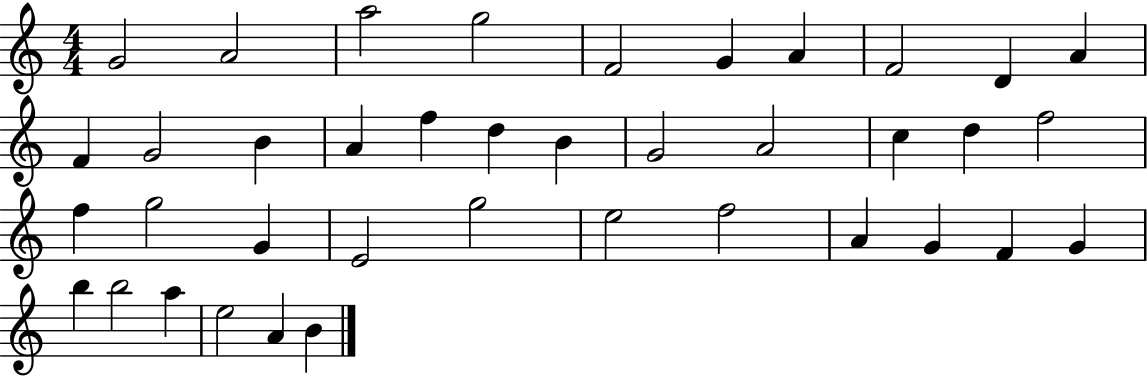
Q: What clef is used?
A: treble